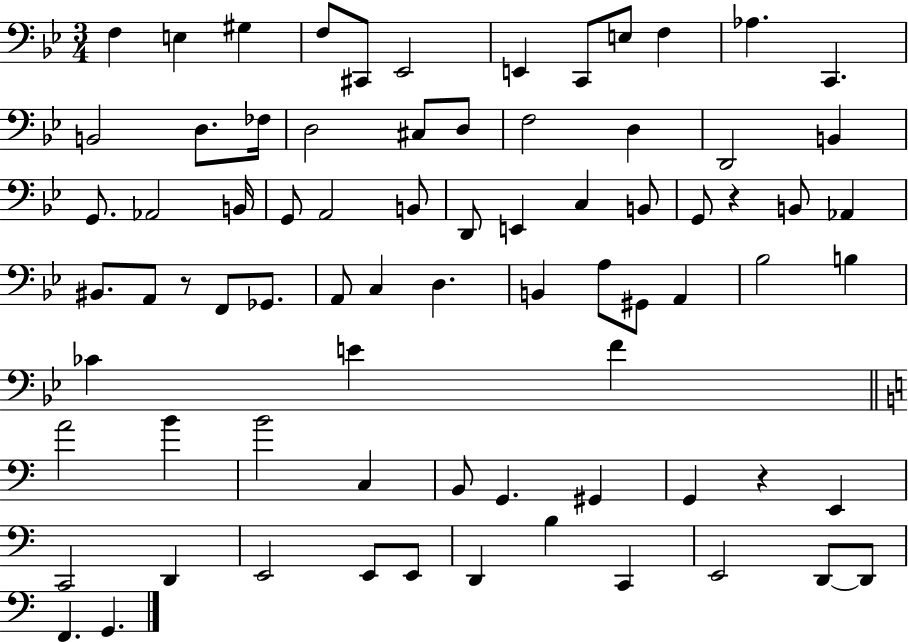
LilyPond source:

{
  \clef bass
  \numericTimeSignature
  \time 3/4
  \key bes \major
  f4 e4 gis4 | f8 cis,8 ees,2 | e,4 c,8 e8 f4 | aes4. c,4. | \break b,2 d8. fes16 | d2 cis8 d8 | f2 d4 | d,2 b,4 | \break g,8. aes,2 b,16 | g,8 a,2 b,8 | d,8 e,4 c4 b,8 | g,8 r4 b,8 aes,4 | \break bis,8. a,8 r8 f,8 ges,8. | a,8 c4 d4. | b,4 a8 gis,8 a,4 | bes2 b4 | \break ces'4 e'4 f'4 | \bar "||" \break \key a \minor a'2 b'4 | b'2 c4 | b,8 g,4. gis,4 | g,4 r4 e,4 | \break c,2 d,4 | e,2 e,8 e,8 | d,4 b4 c,4 | e,2 d,8~ d,8 | \break f,4. g,4. | \bar "|."
}